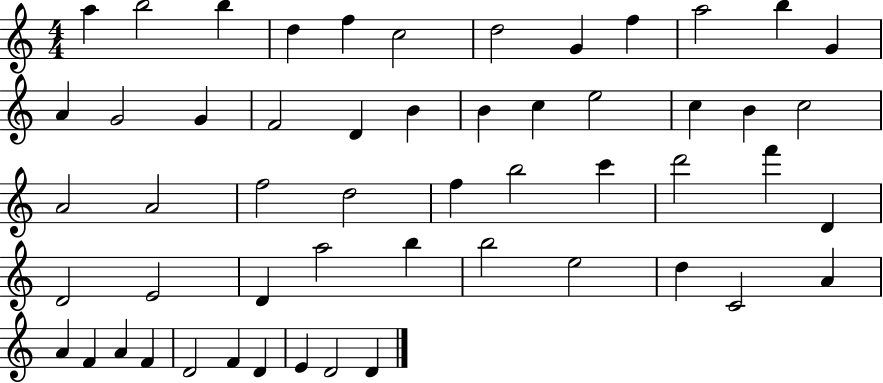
{
  \clef treble
  \numericTimeSignature
  \time 4/4
  \key c \major
  a''4 b''2 b''4 | d''4 f''4 c''2 | d''2 g'4 f''4 | a''2 b''4 g'4 | \break a'4 g'2 g'4 | f'2 d'4 b'4 | b'4 c''4 e''2 | c''4 b'4 c''2 | \break a'2 a'2 | f''2 d''2 | f''4 b''2 c'''4 | d'''2 f'''4 d'4 | \break d'2 e'2 | d'4 a''2 b''4 | b''2 e''2 | d''4 c'2 a'4 | \break a'4 f'4 a'4 f'4 | d'2 f'4 d'4 | e'4 d'2 d'4 | \bar "|."
}